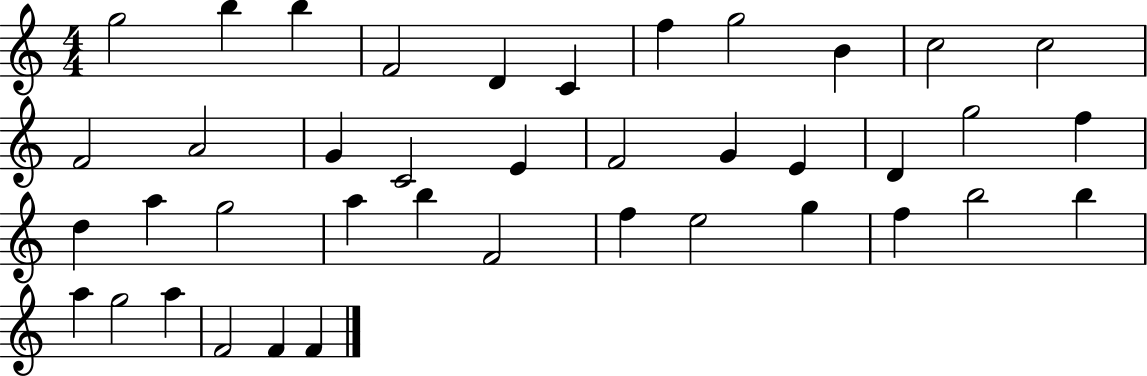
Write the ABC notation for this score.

X:1
T:
M:4/4
L:1/8
K:C
g4 b2 b2 | F4 D2 C2 | f2 g4 B2 | c4 c4 |
F4 A4 | G2 C4 E2 | F4 G2 E2 | D2 g4 f2 |
d2 a2 g4 | a2 b2 F4 | f2 e4 g2 | f2 b4 b2 |
a2 g4 a2 | F4 F2 F2 |]